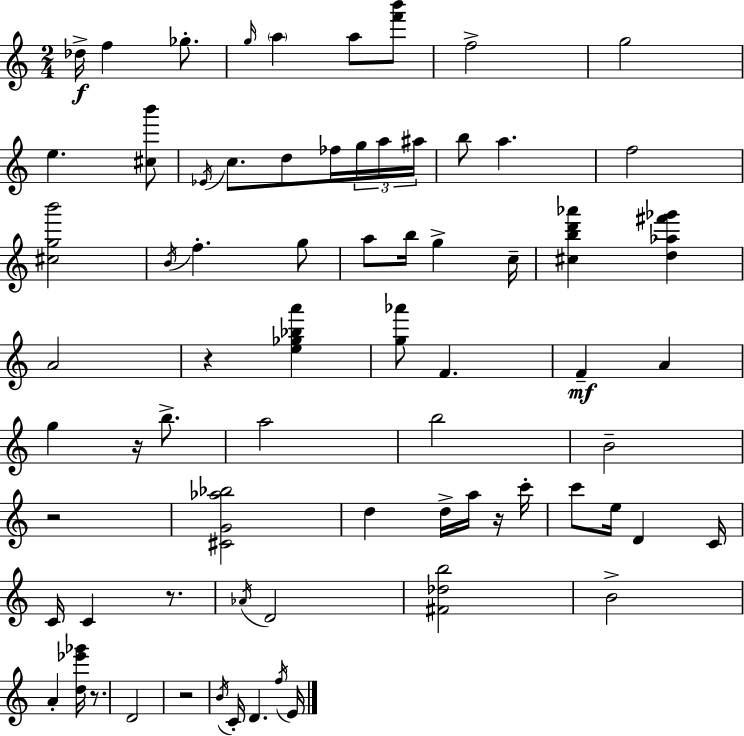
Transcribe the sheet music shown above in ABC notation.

X:1
T:
M:2/4
L:1/8
K:Am
!f!!accent!_d/2 f2 ._g3/2 | {g/2} a2 a [f'b'] | !accent!f4 | g4 |
e3 [^cb'] | {/_E/2} c3/2 d _f/2 (3g/2 a/2 ^a/2 | b a3 | f4 |
[^cgb']4 | {/B/2} .f3 g | a b/2 !accent!g2 !tenuto!c/2 | [^cbd'_a']2 [d_a^f'_g']2 |
A4 | z2 [e_g_ba']2 | [g_a'] F3 | !mf!!tenuto!F2 A2 |
g2 z/2 !accent!b3/2 | a4 | b4 | !tenuto!B4 |
z4 | [^CG_a_b]4 | d2 !accent!d/2 a/2 z/2 .c'/2 | c' e/2 D2 C/2 |
C/2 C2 z3/2 | {/_A/2} D4 | [^F_db]4 | !accent!B4 |
.A2 [d_e'_g']/2 z3/2 | D4 | z4 | {/B/2} .C/2 D3 {/f/2} E/2 |]